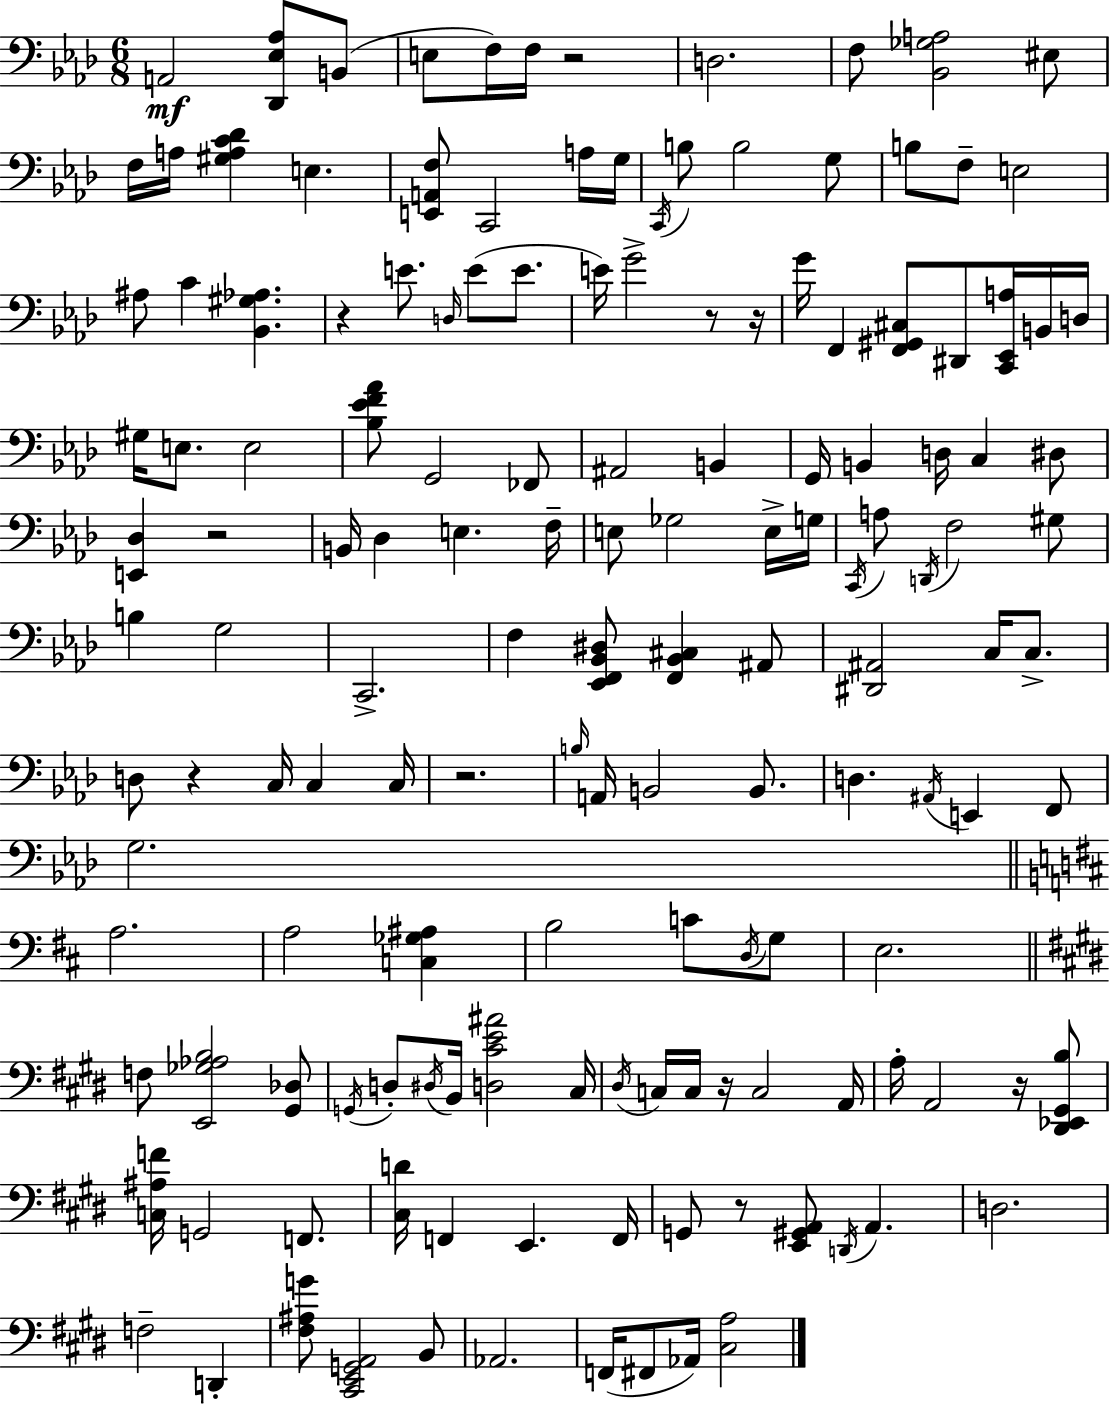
{
  \clef bass
  \numericTimeSignature
  \time 6/8
  \key aes \major
  a,2\mf <des, ees aes>8 b,8( | e8 f16) f16 r2 | d2. | f8 <bes, ges a>2 eis8 | \break f16 a16 <gis a c' des'>4 e4. | <e, a, f>8 c,2 a16 g16 | \acciaccatura { c,16 } b8 b2 g8 | b8 f8-- e2 | \break ais8 c'4 <bes, gis aes>4. | r4 e'8. \grace { d16 }( e'8 e'8. | e'16) g'2-> r8 r16 | g'16 f,4 <f, gis, cis>8 dis,8 <c, ees, a>16 b,16 d16 | \break gis16 e8. e2 | <bes ees' f' aes'>8 g,2 fes,8 | ais,2 b,4 | g,16 b,4 d16 c4 dis8 | \break <e, des>4 r2 | b,16 des4 e4. f16-- | e8 ges2 e16-> g16 | \acciaccatura { c,16 } a8 \acciaccatura { d,16 } f2 gis8 | \break b4 g2 | c,2.-> | f4 <ees, f, bes, dis>8 <f, bes, cis>4 ais,8 | <dis, ais,>2 c16 c8.-> | \break d8 r4 c16 c4 c16 | r2. | \grace { b16 } a,16 b,2 b,8. | d4. \acciaccatura { ais,16 } e,4 f,8 | \break g2. | \bar "||" \break \key d \major a2. | a2 <c ges ais>4 | b2 c'8 \acciaccatura { d16 } g8 | e2. | \break \bar "||" \break \key e \major f8 <e, ges aes b>2 <gis, des>8 | \acciaccatura { g,16 } d8-. \acciaccatura { dis16 } b,16 <d cis' e' ais'>2 cis16 | \acciaccatura { dis16 } c16 c16 r16 c2 a,16 | a16-. a,2 r16 <dis, ees, gis, b>8 | \break <c ais f'>16 g,2 f,8. | <cis d'>16 f,4 e,4. f,16 | g,8 r8 <e, gis, a,>8 \acciaccatura { d,16 } a,4. | d2. | \break f2-- d,4-. | <fis ais g'>8 <cis, e, g, a,>2 b,8 | aes,2. | f,16( fis,8 aes,16) <cis a>2 | \break \bar "|."
}